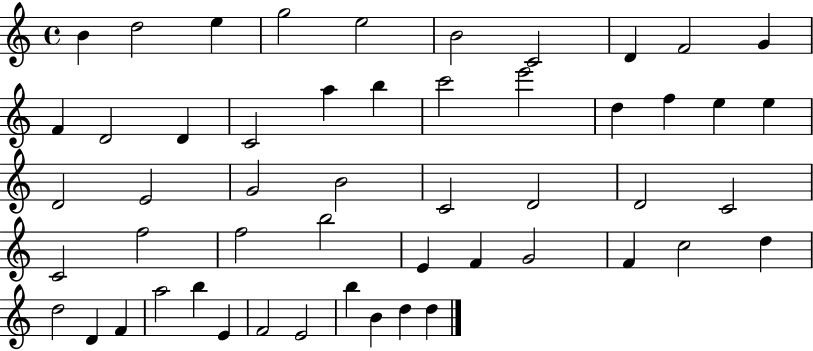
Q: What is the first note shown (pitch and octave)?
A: B4